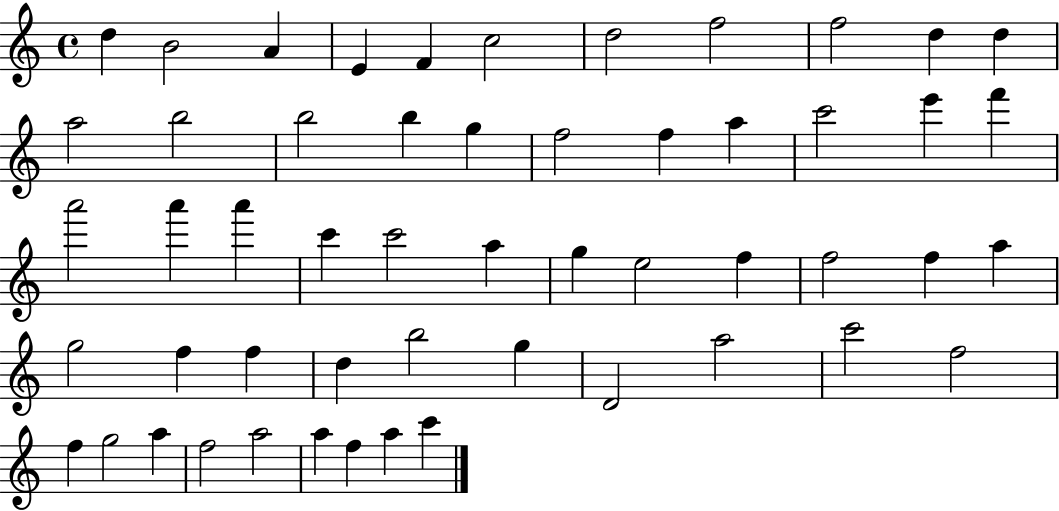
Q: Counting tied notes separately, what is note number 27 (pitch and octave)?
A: C6